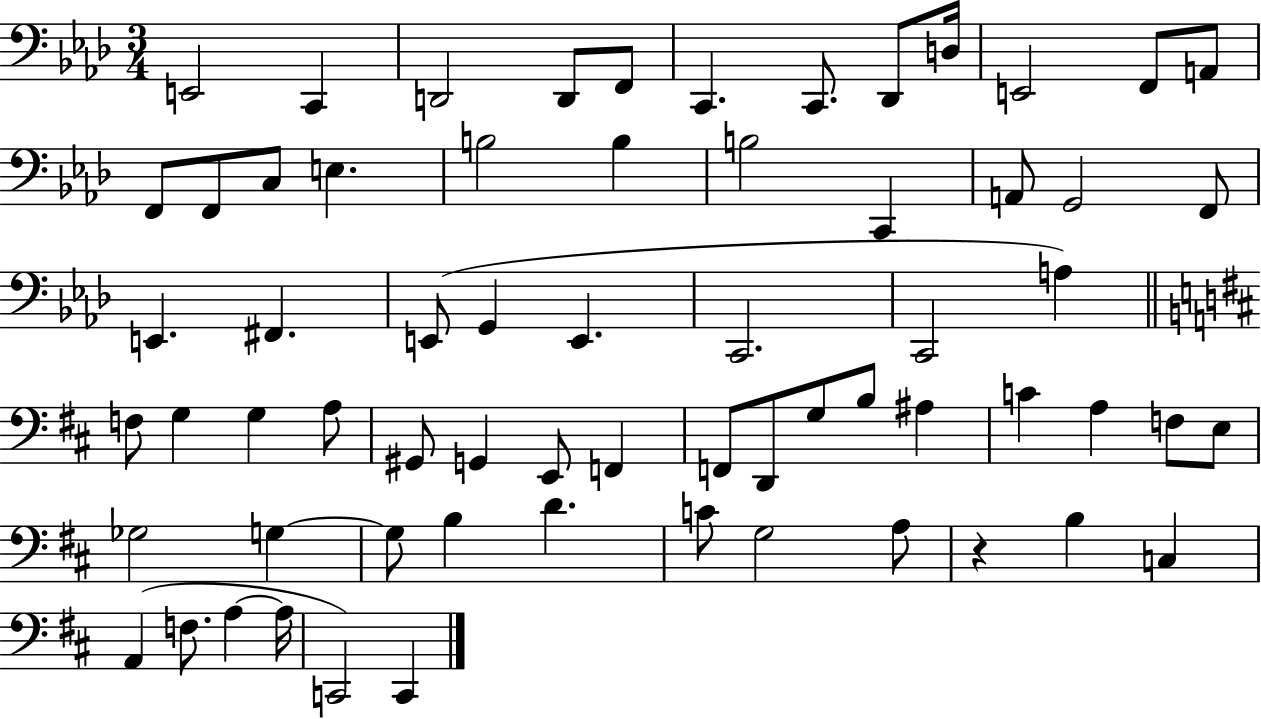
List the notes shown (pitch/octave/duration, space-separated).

E2/h C2/q D2/h D2/e F2/e C2/q. C2/e. Db2/e D3/s E2/h F2/e A2/e F2/e F2/e C3/e E3/q. B3/h B3/q B3/h C2/q A2/e G2/h F2/e E2/q. F#2/q. E2/e G2/q E2/q. C2/h. C2/h A3/q F3/e G3/q G3/q A3/e G#2/e G2/q E2/e F2/q F2/e D2/e G3/e B3/e A#3/q C4/q A3/q F3/e E3/e Gb3/h G3/q G3/e B3/q D4/q. C4/e G3/h A3/e R/q B3/q C3/q A2/q F3/e. A3/q A3/s C2/h C2/q